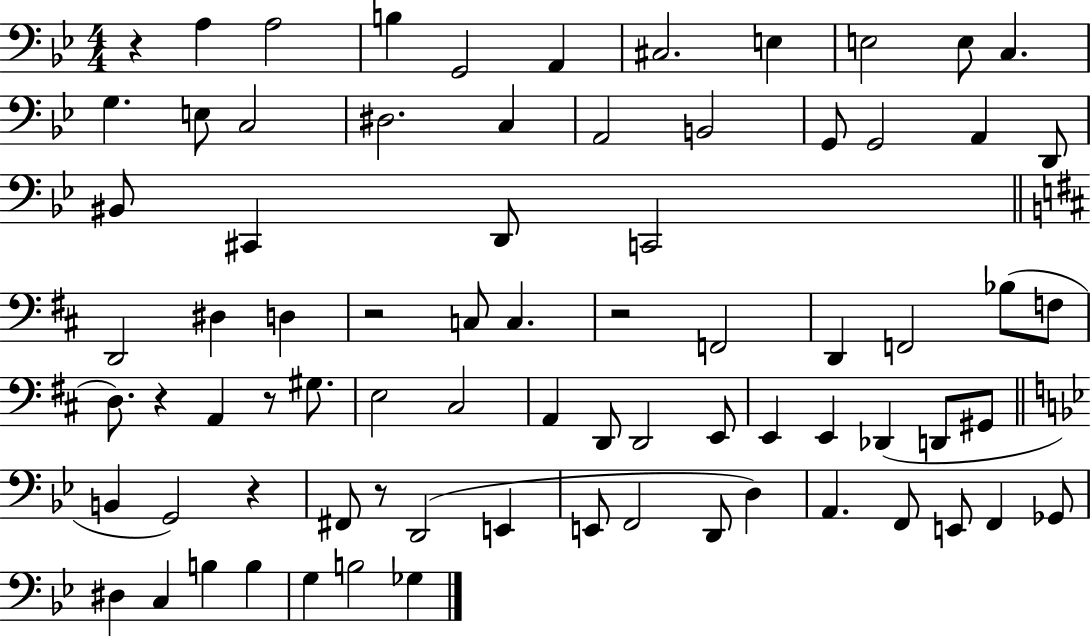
{
  \clef bass
  \numericTimeSignature
  \time 4/4
  \key bes \major
  r4 a4 a2 | b4 g,2 a,4 | cis2. e4 | e2 e8 c4. | \break g4. e8 c2 | dis2. c4 | a,2 b,2 | g,8 g,2 a,4 d,8 | \break bis,8 cis,4 d,8 c,2 | \bar "||" \break \key b \minor d,2 dis4 d4 | r2 c8 c4. | r2 f,2 | d,4 f,2 bes8( f8 | \break d8.) r4 a,4 r8 gis8. | e2 cis2 | a,4 d,8 d,2 e,8 | e,4 e,4 des,4( d,8 gis,8 | \break \bar "||" \break \key bes \major b,4 g,2) r4 | fis,8 r8 d,2( e,4 | e,8 f,2 d,8 d4) | a,4. f,8 e,8 f,4 ges,8 | \break dis4 c4 b4 b4 | g4 b2 ges4 | \bar "|."
}